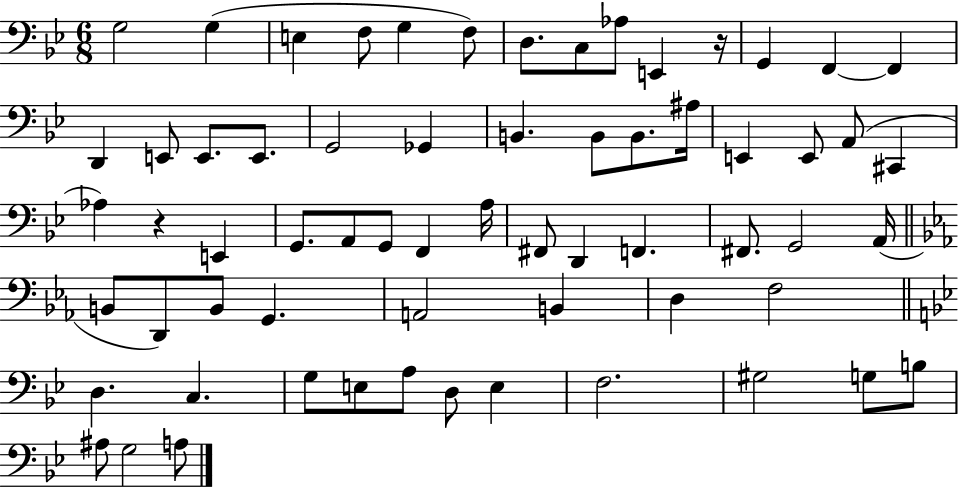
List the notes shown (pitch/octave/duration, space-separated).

G3/h G3/q E3/q F3/e G3/q F3/e D3/e. C3/e Ab3/e E2/q R/s G2/q F2/q F2/q D2/q E2/e E2/e. E2/e. G2/h Gb2/q B2/q. B2/e B2/e. A#3/s E2/q E2/e A2/e C#2/q Ab3/q R/q E2/q G2/e. A2/e G2/e F2/q A3/s F#2/e D2/q F2/q. F#2/e. G2/h A2/s B2/e D2/e B2/e G2/q. A2/h B2/q D3/q F3/h D3/q. C3/q. G3/e E3/e A3/e D3/e E3/q F3/h. G#3/h G3/e B3/e A#3/e G3/h A3/e